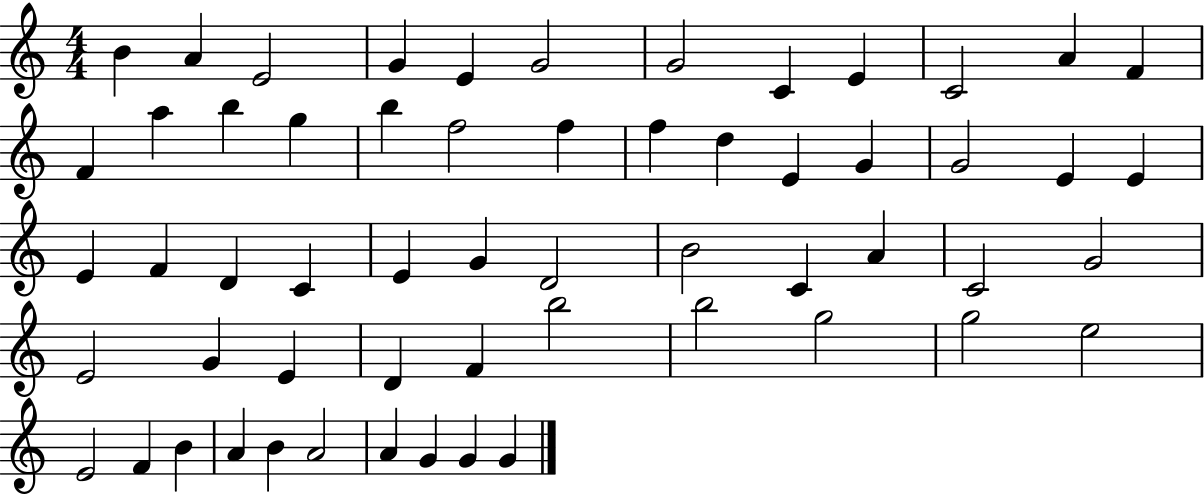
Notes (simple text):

B4/q A4/q E4/h G4/q E4/q G4/h G4/h C4/q E4/q C4/h A4/q F4/q F4/q A5/q B5/q G5/q B5/q F5/h F5/q F5/q D5/q E4/q G4/q G4/h E4/q E4/q E4/q F4/q D4/q C4/q E4/q G4/q D4/h B4/h C4/q A4/q C4/h G4/h E4/h G4/q E4/q D4/q F4/q B5/h B5/h G5/h G5/h E5/h E4/h F4/q B4/q A4/q B4/q A4/h A4/q G4/q G4/q G4/q